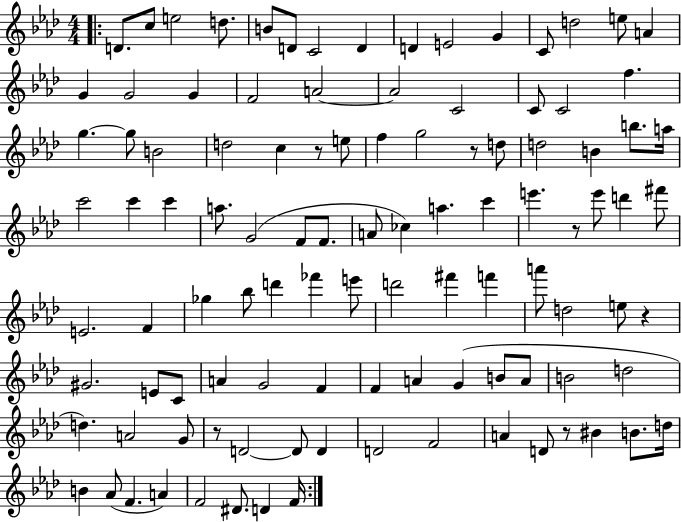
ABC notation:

X:1
T:
M:4/4
L:1/8
K:Ab
|: =D3/2 c =e4 =d3/2 | =B =D C4 =D2 | =D2 =E4 G2 | C =d4 =e =A2 |
G2 G4 G2 | F4 =A4- | =A4 C4 | C C4 f3 |
g3- g =B4 | =d4 c2 z =e | f2 g4 z =d | =d4 =B2 =b3/2 =a/2 |
c'4 c'2 c'2 | =a3/2 (G4 F F3/2 | =A _c2) =a3 =c'2 | =e'3 z =e' =d'2 ^f' |
=E6 F2 | _g2 b =d'2 _f'2 =e' | =d'4 ^f'2 =f'2 | =a' =d4 =e z2 |
^G6 =E C | =A2 G4 F2 | F2 =A2 (G2 =B =A | =B4 =d4 |
=d3) =A4 G | z =D4- =D =D2 | =D4 F4 | =A2 =D z ^B2 =B3/2 =d/2 |
=B2 (A F3 =A2) | F4 ^D3/2 =D2 F/2 :|